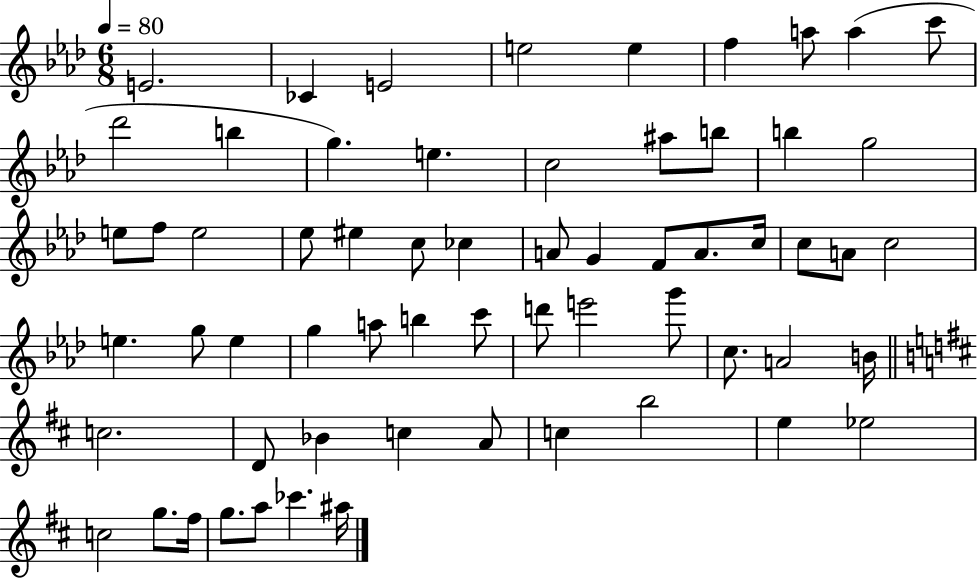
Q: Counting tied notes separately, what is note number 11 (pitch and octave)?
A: B5